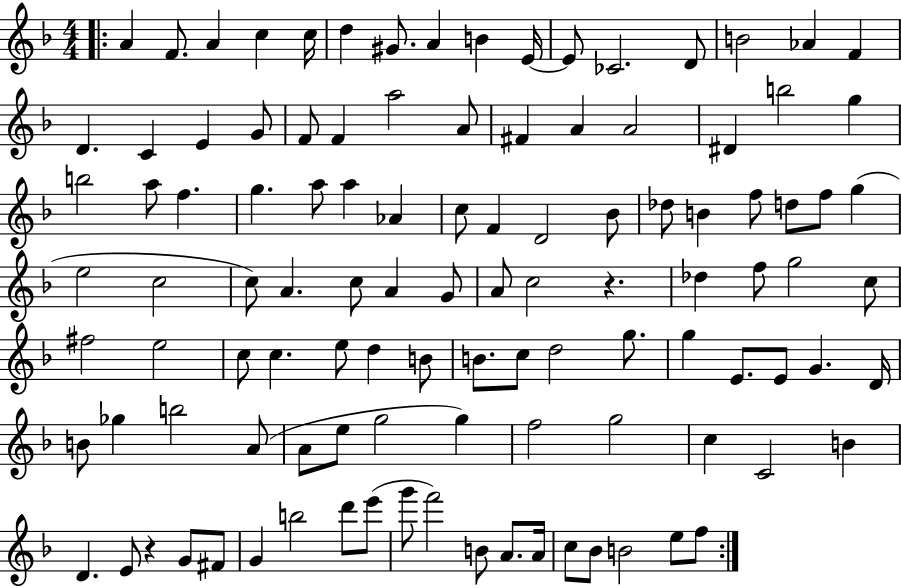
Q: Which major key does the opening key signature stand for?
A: F major